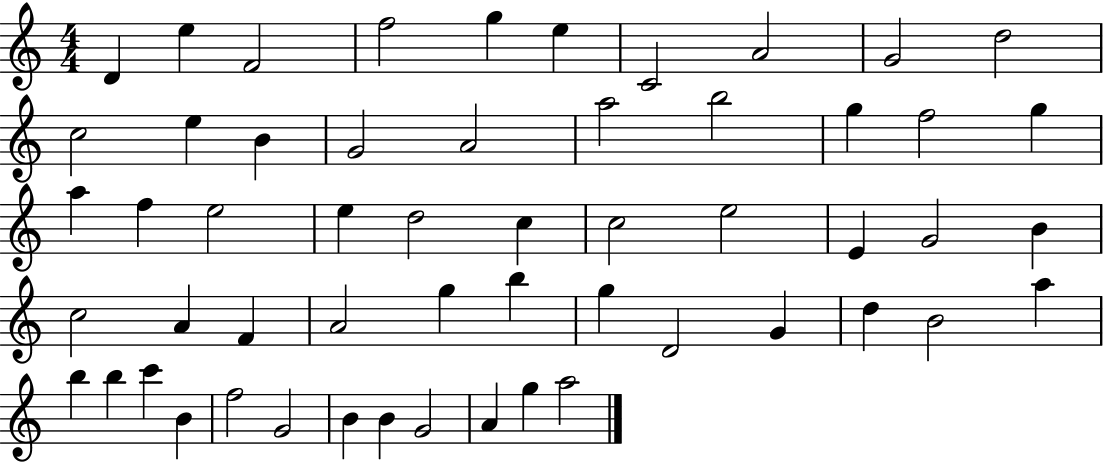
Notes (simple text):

D4/q E5/q F4/h F5/h G5/q E5/q C4/h A4/h G4/h D5/h C5/h E5/q B4/q G4/h A4/h A5/h B5/h G5/q F5/h G5/q A5/q F5/q E5/h E5/q D5/h C5/q C5/h E5/h E4/q G4/h B4/q C5/h A4/q F4/q A4/h G5/q B5/q G5/q D4/h G4/q D5/q B4/h A5/q B5/q B5/q C6/q B4/q F5/h G4/h B4/q B4/q G4/h A4/q G5/q A5/h